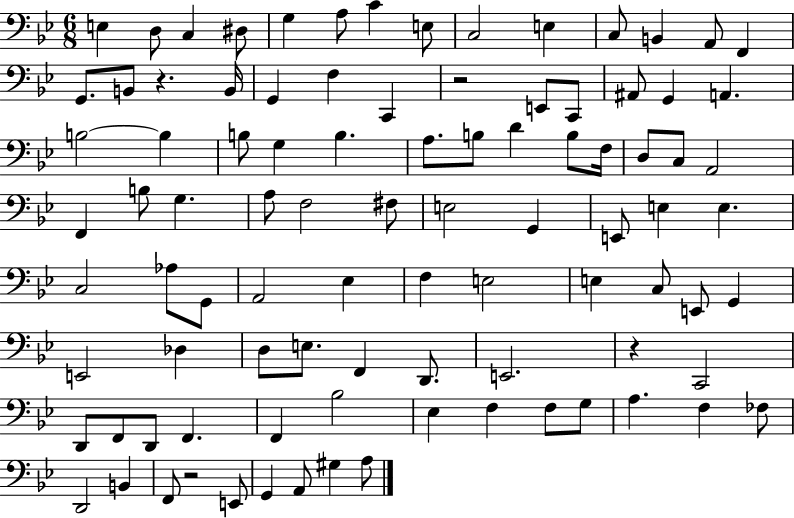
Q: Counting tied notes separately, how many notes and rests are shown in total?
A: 93